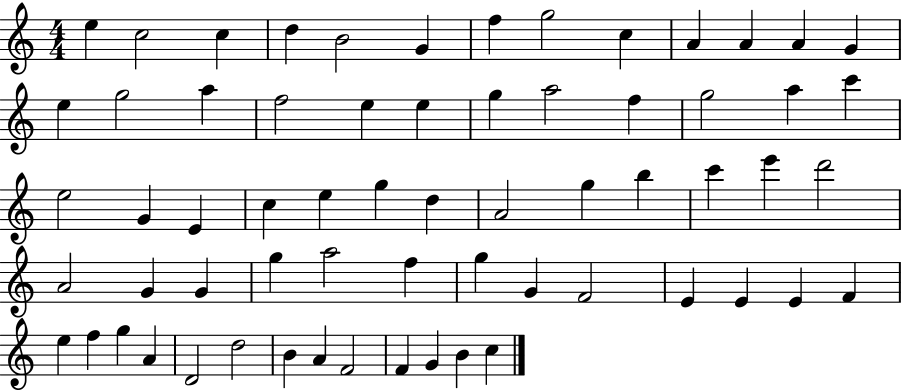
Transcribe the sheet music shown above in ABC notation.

X:1
T:
M:4/4
L:1/8
K:C
e2 c4 c2 | d2 B4 G2 | f2 g4 c2 | A2 A2 A2 G2 |
e2 g4 a2 | f4 e2 e2 | g2 a4 f2 | g4 a2 c'2 |
e4 G2 E2 | c2 e2 g2 d2 | A4 g2 b2 | c'2 e'2 d'4 |
A4 G2 G2 | g2 a4 f2 | g2 G2 F4 | E2 E2 E2 F2 |
e2 f2 g2 A2 | D4 d4 | B2 A2 F4 | F2 G2 B2 c2 |]